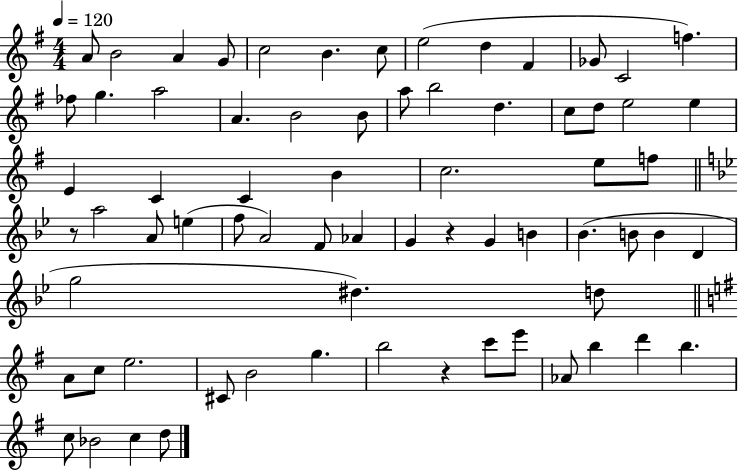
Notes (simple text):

A4/e B4/h A4/q G4/e C5/h B4/q. C5/e E5/h D5/q F#4/q Gb4/e C4/h F5/q. Fb5/e G5/q. A5/h A4/q. B4/h B4/e A5/e B5/h D5/q. C5/e D5/e E5/h E5/q E4/q C4/q C4/q B4/q C5/h. E5/e F5/e R/e A5/h A4/e E5/q F5/e A4/h F4/e Ab4/q G4/q R/q G4/q B4/q Bb4/q. B4/e B4/q D4/q G5/h D#5/q. D5/e A4/e C5/e E5/h. C#4/e B4/h G5/q. B5/h R/q C6/e E6/e Ab4/e B5/q D6/q B5/q. C5/e Bb4/h C5/q D5/e